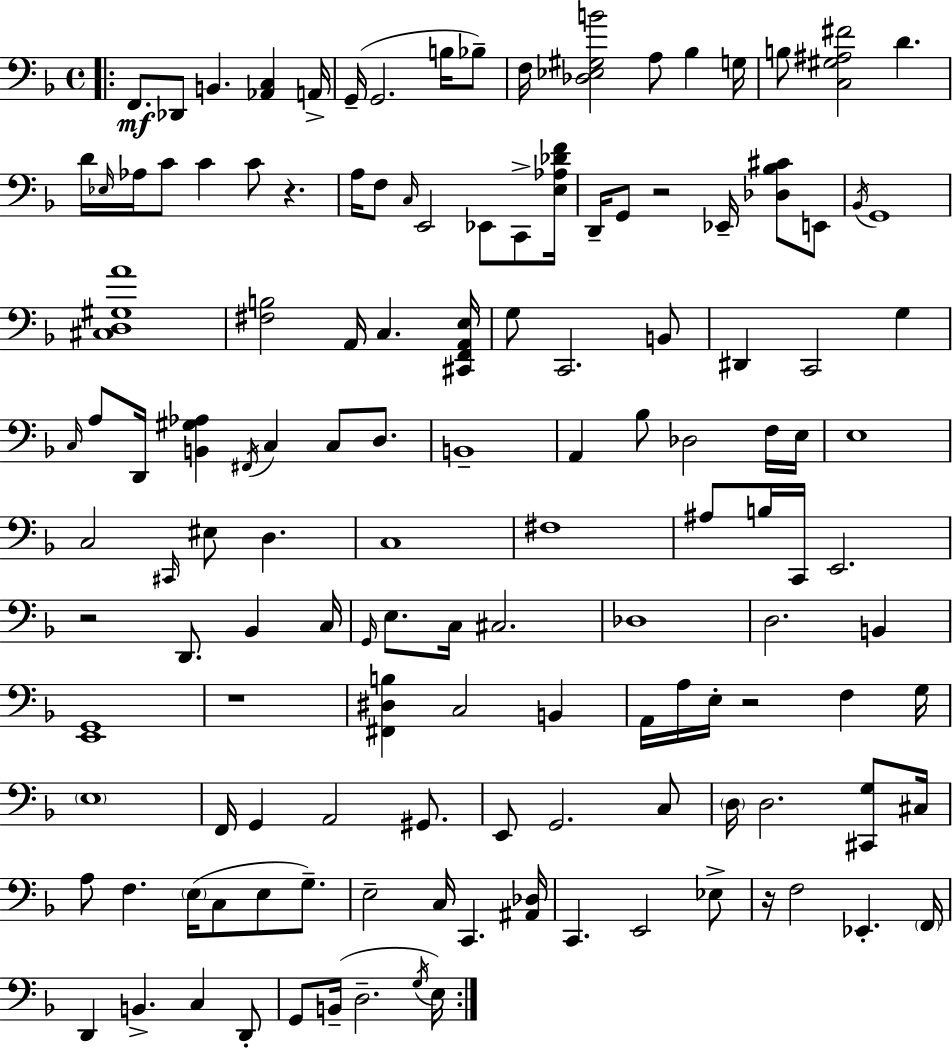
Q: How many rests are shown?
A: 6